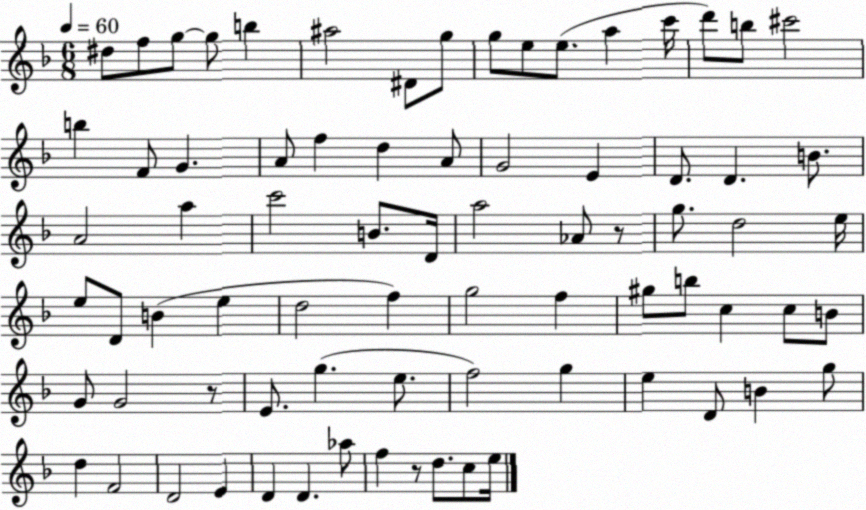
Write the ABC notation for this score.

X:1
T:
M:6/8
L:1/8
Q:1/4=60
K:F
^d f g- g =b2 | ^a4 ^D g | g e (e3/2 a2 c'/2 | d') =b ^c'4 |
=b2 F G3 | A f2 d2 A | G4 E2 | D3/2 D3 =B3/2 |
A4 a2 | c'4 =B3/2 D/2 | a4 _A z | g3/2 d4 e/2 |
e D (=B2 e2 | d4 f2) | g4 f2 | ^g =b c2 c =B |
G G4 z | E3/2 (g3 e3/2 | f4) g2 | e2 D =B2 g |
d2 F4 | D4 E2 | D2 D3 _a | f2 z d3/2 c e/2 |]